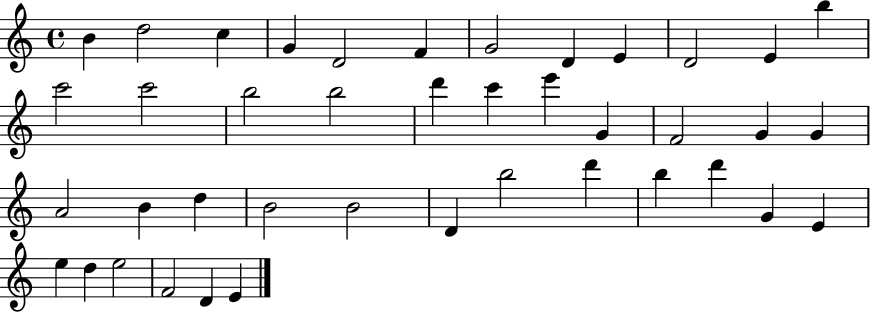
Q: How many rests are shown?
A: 0